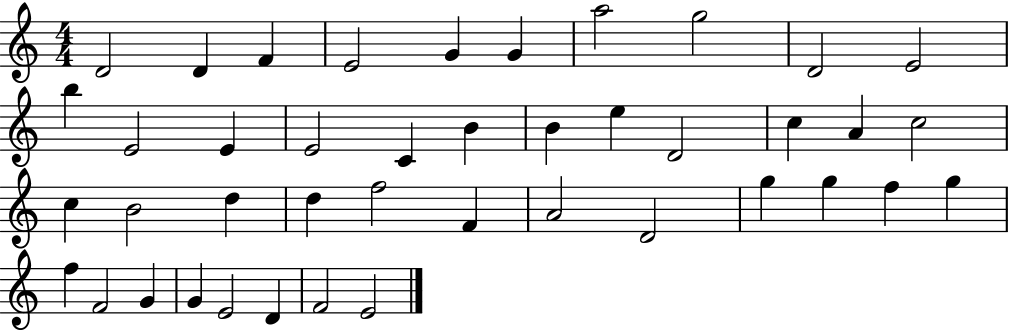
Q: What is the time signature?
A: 4/4